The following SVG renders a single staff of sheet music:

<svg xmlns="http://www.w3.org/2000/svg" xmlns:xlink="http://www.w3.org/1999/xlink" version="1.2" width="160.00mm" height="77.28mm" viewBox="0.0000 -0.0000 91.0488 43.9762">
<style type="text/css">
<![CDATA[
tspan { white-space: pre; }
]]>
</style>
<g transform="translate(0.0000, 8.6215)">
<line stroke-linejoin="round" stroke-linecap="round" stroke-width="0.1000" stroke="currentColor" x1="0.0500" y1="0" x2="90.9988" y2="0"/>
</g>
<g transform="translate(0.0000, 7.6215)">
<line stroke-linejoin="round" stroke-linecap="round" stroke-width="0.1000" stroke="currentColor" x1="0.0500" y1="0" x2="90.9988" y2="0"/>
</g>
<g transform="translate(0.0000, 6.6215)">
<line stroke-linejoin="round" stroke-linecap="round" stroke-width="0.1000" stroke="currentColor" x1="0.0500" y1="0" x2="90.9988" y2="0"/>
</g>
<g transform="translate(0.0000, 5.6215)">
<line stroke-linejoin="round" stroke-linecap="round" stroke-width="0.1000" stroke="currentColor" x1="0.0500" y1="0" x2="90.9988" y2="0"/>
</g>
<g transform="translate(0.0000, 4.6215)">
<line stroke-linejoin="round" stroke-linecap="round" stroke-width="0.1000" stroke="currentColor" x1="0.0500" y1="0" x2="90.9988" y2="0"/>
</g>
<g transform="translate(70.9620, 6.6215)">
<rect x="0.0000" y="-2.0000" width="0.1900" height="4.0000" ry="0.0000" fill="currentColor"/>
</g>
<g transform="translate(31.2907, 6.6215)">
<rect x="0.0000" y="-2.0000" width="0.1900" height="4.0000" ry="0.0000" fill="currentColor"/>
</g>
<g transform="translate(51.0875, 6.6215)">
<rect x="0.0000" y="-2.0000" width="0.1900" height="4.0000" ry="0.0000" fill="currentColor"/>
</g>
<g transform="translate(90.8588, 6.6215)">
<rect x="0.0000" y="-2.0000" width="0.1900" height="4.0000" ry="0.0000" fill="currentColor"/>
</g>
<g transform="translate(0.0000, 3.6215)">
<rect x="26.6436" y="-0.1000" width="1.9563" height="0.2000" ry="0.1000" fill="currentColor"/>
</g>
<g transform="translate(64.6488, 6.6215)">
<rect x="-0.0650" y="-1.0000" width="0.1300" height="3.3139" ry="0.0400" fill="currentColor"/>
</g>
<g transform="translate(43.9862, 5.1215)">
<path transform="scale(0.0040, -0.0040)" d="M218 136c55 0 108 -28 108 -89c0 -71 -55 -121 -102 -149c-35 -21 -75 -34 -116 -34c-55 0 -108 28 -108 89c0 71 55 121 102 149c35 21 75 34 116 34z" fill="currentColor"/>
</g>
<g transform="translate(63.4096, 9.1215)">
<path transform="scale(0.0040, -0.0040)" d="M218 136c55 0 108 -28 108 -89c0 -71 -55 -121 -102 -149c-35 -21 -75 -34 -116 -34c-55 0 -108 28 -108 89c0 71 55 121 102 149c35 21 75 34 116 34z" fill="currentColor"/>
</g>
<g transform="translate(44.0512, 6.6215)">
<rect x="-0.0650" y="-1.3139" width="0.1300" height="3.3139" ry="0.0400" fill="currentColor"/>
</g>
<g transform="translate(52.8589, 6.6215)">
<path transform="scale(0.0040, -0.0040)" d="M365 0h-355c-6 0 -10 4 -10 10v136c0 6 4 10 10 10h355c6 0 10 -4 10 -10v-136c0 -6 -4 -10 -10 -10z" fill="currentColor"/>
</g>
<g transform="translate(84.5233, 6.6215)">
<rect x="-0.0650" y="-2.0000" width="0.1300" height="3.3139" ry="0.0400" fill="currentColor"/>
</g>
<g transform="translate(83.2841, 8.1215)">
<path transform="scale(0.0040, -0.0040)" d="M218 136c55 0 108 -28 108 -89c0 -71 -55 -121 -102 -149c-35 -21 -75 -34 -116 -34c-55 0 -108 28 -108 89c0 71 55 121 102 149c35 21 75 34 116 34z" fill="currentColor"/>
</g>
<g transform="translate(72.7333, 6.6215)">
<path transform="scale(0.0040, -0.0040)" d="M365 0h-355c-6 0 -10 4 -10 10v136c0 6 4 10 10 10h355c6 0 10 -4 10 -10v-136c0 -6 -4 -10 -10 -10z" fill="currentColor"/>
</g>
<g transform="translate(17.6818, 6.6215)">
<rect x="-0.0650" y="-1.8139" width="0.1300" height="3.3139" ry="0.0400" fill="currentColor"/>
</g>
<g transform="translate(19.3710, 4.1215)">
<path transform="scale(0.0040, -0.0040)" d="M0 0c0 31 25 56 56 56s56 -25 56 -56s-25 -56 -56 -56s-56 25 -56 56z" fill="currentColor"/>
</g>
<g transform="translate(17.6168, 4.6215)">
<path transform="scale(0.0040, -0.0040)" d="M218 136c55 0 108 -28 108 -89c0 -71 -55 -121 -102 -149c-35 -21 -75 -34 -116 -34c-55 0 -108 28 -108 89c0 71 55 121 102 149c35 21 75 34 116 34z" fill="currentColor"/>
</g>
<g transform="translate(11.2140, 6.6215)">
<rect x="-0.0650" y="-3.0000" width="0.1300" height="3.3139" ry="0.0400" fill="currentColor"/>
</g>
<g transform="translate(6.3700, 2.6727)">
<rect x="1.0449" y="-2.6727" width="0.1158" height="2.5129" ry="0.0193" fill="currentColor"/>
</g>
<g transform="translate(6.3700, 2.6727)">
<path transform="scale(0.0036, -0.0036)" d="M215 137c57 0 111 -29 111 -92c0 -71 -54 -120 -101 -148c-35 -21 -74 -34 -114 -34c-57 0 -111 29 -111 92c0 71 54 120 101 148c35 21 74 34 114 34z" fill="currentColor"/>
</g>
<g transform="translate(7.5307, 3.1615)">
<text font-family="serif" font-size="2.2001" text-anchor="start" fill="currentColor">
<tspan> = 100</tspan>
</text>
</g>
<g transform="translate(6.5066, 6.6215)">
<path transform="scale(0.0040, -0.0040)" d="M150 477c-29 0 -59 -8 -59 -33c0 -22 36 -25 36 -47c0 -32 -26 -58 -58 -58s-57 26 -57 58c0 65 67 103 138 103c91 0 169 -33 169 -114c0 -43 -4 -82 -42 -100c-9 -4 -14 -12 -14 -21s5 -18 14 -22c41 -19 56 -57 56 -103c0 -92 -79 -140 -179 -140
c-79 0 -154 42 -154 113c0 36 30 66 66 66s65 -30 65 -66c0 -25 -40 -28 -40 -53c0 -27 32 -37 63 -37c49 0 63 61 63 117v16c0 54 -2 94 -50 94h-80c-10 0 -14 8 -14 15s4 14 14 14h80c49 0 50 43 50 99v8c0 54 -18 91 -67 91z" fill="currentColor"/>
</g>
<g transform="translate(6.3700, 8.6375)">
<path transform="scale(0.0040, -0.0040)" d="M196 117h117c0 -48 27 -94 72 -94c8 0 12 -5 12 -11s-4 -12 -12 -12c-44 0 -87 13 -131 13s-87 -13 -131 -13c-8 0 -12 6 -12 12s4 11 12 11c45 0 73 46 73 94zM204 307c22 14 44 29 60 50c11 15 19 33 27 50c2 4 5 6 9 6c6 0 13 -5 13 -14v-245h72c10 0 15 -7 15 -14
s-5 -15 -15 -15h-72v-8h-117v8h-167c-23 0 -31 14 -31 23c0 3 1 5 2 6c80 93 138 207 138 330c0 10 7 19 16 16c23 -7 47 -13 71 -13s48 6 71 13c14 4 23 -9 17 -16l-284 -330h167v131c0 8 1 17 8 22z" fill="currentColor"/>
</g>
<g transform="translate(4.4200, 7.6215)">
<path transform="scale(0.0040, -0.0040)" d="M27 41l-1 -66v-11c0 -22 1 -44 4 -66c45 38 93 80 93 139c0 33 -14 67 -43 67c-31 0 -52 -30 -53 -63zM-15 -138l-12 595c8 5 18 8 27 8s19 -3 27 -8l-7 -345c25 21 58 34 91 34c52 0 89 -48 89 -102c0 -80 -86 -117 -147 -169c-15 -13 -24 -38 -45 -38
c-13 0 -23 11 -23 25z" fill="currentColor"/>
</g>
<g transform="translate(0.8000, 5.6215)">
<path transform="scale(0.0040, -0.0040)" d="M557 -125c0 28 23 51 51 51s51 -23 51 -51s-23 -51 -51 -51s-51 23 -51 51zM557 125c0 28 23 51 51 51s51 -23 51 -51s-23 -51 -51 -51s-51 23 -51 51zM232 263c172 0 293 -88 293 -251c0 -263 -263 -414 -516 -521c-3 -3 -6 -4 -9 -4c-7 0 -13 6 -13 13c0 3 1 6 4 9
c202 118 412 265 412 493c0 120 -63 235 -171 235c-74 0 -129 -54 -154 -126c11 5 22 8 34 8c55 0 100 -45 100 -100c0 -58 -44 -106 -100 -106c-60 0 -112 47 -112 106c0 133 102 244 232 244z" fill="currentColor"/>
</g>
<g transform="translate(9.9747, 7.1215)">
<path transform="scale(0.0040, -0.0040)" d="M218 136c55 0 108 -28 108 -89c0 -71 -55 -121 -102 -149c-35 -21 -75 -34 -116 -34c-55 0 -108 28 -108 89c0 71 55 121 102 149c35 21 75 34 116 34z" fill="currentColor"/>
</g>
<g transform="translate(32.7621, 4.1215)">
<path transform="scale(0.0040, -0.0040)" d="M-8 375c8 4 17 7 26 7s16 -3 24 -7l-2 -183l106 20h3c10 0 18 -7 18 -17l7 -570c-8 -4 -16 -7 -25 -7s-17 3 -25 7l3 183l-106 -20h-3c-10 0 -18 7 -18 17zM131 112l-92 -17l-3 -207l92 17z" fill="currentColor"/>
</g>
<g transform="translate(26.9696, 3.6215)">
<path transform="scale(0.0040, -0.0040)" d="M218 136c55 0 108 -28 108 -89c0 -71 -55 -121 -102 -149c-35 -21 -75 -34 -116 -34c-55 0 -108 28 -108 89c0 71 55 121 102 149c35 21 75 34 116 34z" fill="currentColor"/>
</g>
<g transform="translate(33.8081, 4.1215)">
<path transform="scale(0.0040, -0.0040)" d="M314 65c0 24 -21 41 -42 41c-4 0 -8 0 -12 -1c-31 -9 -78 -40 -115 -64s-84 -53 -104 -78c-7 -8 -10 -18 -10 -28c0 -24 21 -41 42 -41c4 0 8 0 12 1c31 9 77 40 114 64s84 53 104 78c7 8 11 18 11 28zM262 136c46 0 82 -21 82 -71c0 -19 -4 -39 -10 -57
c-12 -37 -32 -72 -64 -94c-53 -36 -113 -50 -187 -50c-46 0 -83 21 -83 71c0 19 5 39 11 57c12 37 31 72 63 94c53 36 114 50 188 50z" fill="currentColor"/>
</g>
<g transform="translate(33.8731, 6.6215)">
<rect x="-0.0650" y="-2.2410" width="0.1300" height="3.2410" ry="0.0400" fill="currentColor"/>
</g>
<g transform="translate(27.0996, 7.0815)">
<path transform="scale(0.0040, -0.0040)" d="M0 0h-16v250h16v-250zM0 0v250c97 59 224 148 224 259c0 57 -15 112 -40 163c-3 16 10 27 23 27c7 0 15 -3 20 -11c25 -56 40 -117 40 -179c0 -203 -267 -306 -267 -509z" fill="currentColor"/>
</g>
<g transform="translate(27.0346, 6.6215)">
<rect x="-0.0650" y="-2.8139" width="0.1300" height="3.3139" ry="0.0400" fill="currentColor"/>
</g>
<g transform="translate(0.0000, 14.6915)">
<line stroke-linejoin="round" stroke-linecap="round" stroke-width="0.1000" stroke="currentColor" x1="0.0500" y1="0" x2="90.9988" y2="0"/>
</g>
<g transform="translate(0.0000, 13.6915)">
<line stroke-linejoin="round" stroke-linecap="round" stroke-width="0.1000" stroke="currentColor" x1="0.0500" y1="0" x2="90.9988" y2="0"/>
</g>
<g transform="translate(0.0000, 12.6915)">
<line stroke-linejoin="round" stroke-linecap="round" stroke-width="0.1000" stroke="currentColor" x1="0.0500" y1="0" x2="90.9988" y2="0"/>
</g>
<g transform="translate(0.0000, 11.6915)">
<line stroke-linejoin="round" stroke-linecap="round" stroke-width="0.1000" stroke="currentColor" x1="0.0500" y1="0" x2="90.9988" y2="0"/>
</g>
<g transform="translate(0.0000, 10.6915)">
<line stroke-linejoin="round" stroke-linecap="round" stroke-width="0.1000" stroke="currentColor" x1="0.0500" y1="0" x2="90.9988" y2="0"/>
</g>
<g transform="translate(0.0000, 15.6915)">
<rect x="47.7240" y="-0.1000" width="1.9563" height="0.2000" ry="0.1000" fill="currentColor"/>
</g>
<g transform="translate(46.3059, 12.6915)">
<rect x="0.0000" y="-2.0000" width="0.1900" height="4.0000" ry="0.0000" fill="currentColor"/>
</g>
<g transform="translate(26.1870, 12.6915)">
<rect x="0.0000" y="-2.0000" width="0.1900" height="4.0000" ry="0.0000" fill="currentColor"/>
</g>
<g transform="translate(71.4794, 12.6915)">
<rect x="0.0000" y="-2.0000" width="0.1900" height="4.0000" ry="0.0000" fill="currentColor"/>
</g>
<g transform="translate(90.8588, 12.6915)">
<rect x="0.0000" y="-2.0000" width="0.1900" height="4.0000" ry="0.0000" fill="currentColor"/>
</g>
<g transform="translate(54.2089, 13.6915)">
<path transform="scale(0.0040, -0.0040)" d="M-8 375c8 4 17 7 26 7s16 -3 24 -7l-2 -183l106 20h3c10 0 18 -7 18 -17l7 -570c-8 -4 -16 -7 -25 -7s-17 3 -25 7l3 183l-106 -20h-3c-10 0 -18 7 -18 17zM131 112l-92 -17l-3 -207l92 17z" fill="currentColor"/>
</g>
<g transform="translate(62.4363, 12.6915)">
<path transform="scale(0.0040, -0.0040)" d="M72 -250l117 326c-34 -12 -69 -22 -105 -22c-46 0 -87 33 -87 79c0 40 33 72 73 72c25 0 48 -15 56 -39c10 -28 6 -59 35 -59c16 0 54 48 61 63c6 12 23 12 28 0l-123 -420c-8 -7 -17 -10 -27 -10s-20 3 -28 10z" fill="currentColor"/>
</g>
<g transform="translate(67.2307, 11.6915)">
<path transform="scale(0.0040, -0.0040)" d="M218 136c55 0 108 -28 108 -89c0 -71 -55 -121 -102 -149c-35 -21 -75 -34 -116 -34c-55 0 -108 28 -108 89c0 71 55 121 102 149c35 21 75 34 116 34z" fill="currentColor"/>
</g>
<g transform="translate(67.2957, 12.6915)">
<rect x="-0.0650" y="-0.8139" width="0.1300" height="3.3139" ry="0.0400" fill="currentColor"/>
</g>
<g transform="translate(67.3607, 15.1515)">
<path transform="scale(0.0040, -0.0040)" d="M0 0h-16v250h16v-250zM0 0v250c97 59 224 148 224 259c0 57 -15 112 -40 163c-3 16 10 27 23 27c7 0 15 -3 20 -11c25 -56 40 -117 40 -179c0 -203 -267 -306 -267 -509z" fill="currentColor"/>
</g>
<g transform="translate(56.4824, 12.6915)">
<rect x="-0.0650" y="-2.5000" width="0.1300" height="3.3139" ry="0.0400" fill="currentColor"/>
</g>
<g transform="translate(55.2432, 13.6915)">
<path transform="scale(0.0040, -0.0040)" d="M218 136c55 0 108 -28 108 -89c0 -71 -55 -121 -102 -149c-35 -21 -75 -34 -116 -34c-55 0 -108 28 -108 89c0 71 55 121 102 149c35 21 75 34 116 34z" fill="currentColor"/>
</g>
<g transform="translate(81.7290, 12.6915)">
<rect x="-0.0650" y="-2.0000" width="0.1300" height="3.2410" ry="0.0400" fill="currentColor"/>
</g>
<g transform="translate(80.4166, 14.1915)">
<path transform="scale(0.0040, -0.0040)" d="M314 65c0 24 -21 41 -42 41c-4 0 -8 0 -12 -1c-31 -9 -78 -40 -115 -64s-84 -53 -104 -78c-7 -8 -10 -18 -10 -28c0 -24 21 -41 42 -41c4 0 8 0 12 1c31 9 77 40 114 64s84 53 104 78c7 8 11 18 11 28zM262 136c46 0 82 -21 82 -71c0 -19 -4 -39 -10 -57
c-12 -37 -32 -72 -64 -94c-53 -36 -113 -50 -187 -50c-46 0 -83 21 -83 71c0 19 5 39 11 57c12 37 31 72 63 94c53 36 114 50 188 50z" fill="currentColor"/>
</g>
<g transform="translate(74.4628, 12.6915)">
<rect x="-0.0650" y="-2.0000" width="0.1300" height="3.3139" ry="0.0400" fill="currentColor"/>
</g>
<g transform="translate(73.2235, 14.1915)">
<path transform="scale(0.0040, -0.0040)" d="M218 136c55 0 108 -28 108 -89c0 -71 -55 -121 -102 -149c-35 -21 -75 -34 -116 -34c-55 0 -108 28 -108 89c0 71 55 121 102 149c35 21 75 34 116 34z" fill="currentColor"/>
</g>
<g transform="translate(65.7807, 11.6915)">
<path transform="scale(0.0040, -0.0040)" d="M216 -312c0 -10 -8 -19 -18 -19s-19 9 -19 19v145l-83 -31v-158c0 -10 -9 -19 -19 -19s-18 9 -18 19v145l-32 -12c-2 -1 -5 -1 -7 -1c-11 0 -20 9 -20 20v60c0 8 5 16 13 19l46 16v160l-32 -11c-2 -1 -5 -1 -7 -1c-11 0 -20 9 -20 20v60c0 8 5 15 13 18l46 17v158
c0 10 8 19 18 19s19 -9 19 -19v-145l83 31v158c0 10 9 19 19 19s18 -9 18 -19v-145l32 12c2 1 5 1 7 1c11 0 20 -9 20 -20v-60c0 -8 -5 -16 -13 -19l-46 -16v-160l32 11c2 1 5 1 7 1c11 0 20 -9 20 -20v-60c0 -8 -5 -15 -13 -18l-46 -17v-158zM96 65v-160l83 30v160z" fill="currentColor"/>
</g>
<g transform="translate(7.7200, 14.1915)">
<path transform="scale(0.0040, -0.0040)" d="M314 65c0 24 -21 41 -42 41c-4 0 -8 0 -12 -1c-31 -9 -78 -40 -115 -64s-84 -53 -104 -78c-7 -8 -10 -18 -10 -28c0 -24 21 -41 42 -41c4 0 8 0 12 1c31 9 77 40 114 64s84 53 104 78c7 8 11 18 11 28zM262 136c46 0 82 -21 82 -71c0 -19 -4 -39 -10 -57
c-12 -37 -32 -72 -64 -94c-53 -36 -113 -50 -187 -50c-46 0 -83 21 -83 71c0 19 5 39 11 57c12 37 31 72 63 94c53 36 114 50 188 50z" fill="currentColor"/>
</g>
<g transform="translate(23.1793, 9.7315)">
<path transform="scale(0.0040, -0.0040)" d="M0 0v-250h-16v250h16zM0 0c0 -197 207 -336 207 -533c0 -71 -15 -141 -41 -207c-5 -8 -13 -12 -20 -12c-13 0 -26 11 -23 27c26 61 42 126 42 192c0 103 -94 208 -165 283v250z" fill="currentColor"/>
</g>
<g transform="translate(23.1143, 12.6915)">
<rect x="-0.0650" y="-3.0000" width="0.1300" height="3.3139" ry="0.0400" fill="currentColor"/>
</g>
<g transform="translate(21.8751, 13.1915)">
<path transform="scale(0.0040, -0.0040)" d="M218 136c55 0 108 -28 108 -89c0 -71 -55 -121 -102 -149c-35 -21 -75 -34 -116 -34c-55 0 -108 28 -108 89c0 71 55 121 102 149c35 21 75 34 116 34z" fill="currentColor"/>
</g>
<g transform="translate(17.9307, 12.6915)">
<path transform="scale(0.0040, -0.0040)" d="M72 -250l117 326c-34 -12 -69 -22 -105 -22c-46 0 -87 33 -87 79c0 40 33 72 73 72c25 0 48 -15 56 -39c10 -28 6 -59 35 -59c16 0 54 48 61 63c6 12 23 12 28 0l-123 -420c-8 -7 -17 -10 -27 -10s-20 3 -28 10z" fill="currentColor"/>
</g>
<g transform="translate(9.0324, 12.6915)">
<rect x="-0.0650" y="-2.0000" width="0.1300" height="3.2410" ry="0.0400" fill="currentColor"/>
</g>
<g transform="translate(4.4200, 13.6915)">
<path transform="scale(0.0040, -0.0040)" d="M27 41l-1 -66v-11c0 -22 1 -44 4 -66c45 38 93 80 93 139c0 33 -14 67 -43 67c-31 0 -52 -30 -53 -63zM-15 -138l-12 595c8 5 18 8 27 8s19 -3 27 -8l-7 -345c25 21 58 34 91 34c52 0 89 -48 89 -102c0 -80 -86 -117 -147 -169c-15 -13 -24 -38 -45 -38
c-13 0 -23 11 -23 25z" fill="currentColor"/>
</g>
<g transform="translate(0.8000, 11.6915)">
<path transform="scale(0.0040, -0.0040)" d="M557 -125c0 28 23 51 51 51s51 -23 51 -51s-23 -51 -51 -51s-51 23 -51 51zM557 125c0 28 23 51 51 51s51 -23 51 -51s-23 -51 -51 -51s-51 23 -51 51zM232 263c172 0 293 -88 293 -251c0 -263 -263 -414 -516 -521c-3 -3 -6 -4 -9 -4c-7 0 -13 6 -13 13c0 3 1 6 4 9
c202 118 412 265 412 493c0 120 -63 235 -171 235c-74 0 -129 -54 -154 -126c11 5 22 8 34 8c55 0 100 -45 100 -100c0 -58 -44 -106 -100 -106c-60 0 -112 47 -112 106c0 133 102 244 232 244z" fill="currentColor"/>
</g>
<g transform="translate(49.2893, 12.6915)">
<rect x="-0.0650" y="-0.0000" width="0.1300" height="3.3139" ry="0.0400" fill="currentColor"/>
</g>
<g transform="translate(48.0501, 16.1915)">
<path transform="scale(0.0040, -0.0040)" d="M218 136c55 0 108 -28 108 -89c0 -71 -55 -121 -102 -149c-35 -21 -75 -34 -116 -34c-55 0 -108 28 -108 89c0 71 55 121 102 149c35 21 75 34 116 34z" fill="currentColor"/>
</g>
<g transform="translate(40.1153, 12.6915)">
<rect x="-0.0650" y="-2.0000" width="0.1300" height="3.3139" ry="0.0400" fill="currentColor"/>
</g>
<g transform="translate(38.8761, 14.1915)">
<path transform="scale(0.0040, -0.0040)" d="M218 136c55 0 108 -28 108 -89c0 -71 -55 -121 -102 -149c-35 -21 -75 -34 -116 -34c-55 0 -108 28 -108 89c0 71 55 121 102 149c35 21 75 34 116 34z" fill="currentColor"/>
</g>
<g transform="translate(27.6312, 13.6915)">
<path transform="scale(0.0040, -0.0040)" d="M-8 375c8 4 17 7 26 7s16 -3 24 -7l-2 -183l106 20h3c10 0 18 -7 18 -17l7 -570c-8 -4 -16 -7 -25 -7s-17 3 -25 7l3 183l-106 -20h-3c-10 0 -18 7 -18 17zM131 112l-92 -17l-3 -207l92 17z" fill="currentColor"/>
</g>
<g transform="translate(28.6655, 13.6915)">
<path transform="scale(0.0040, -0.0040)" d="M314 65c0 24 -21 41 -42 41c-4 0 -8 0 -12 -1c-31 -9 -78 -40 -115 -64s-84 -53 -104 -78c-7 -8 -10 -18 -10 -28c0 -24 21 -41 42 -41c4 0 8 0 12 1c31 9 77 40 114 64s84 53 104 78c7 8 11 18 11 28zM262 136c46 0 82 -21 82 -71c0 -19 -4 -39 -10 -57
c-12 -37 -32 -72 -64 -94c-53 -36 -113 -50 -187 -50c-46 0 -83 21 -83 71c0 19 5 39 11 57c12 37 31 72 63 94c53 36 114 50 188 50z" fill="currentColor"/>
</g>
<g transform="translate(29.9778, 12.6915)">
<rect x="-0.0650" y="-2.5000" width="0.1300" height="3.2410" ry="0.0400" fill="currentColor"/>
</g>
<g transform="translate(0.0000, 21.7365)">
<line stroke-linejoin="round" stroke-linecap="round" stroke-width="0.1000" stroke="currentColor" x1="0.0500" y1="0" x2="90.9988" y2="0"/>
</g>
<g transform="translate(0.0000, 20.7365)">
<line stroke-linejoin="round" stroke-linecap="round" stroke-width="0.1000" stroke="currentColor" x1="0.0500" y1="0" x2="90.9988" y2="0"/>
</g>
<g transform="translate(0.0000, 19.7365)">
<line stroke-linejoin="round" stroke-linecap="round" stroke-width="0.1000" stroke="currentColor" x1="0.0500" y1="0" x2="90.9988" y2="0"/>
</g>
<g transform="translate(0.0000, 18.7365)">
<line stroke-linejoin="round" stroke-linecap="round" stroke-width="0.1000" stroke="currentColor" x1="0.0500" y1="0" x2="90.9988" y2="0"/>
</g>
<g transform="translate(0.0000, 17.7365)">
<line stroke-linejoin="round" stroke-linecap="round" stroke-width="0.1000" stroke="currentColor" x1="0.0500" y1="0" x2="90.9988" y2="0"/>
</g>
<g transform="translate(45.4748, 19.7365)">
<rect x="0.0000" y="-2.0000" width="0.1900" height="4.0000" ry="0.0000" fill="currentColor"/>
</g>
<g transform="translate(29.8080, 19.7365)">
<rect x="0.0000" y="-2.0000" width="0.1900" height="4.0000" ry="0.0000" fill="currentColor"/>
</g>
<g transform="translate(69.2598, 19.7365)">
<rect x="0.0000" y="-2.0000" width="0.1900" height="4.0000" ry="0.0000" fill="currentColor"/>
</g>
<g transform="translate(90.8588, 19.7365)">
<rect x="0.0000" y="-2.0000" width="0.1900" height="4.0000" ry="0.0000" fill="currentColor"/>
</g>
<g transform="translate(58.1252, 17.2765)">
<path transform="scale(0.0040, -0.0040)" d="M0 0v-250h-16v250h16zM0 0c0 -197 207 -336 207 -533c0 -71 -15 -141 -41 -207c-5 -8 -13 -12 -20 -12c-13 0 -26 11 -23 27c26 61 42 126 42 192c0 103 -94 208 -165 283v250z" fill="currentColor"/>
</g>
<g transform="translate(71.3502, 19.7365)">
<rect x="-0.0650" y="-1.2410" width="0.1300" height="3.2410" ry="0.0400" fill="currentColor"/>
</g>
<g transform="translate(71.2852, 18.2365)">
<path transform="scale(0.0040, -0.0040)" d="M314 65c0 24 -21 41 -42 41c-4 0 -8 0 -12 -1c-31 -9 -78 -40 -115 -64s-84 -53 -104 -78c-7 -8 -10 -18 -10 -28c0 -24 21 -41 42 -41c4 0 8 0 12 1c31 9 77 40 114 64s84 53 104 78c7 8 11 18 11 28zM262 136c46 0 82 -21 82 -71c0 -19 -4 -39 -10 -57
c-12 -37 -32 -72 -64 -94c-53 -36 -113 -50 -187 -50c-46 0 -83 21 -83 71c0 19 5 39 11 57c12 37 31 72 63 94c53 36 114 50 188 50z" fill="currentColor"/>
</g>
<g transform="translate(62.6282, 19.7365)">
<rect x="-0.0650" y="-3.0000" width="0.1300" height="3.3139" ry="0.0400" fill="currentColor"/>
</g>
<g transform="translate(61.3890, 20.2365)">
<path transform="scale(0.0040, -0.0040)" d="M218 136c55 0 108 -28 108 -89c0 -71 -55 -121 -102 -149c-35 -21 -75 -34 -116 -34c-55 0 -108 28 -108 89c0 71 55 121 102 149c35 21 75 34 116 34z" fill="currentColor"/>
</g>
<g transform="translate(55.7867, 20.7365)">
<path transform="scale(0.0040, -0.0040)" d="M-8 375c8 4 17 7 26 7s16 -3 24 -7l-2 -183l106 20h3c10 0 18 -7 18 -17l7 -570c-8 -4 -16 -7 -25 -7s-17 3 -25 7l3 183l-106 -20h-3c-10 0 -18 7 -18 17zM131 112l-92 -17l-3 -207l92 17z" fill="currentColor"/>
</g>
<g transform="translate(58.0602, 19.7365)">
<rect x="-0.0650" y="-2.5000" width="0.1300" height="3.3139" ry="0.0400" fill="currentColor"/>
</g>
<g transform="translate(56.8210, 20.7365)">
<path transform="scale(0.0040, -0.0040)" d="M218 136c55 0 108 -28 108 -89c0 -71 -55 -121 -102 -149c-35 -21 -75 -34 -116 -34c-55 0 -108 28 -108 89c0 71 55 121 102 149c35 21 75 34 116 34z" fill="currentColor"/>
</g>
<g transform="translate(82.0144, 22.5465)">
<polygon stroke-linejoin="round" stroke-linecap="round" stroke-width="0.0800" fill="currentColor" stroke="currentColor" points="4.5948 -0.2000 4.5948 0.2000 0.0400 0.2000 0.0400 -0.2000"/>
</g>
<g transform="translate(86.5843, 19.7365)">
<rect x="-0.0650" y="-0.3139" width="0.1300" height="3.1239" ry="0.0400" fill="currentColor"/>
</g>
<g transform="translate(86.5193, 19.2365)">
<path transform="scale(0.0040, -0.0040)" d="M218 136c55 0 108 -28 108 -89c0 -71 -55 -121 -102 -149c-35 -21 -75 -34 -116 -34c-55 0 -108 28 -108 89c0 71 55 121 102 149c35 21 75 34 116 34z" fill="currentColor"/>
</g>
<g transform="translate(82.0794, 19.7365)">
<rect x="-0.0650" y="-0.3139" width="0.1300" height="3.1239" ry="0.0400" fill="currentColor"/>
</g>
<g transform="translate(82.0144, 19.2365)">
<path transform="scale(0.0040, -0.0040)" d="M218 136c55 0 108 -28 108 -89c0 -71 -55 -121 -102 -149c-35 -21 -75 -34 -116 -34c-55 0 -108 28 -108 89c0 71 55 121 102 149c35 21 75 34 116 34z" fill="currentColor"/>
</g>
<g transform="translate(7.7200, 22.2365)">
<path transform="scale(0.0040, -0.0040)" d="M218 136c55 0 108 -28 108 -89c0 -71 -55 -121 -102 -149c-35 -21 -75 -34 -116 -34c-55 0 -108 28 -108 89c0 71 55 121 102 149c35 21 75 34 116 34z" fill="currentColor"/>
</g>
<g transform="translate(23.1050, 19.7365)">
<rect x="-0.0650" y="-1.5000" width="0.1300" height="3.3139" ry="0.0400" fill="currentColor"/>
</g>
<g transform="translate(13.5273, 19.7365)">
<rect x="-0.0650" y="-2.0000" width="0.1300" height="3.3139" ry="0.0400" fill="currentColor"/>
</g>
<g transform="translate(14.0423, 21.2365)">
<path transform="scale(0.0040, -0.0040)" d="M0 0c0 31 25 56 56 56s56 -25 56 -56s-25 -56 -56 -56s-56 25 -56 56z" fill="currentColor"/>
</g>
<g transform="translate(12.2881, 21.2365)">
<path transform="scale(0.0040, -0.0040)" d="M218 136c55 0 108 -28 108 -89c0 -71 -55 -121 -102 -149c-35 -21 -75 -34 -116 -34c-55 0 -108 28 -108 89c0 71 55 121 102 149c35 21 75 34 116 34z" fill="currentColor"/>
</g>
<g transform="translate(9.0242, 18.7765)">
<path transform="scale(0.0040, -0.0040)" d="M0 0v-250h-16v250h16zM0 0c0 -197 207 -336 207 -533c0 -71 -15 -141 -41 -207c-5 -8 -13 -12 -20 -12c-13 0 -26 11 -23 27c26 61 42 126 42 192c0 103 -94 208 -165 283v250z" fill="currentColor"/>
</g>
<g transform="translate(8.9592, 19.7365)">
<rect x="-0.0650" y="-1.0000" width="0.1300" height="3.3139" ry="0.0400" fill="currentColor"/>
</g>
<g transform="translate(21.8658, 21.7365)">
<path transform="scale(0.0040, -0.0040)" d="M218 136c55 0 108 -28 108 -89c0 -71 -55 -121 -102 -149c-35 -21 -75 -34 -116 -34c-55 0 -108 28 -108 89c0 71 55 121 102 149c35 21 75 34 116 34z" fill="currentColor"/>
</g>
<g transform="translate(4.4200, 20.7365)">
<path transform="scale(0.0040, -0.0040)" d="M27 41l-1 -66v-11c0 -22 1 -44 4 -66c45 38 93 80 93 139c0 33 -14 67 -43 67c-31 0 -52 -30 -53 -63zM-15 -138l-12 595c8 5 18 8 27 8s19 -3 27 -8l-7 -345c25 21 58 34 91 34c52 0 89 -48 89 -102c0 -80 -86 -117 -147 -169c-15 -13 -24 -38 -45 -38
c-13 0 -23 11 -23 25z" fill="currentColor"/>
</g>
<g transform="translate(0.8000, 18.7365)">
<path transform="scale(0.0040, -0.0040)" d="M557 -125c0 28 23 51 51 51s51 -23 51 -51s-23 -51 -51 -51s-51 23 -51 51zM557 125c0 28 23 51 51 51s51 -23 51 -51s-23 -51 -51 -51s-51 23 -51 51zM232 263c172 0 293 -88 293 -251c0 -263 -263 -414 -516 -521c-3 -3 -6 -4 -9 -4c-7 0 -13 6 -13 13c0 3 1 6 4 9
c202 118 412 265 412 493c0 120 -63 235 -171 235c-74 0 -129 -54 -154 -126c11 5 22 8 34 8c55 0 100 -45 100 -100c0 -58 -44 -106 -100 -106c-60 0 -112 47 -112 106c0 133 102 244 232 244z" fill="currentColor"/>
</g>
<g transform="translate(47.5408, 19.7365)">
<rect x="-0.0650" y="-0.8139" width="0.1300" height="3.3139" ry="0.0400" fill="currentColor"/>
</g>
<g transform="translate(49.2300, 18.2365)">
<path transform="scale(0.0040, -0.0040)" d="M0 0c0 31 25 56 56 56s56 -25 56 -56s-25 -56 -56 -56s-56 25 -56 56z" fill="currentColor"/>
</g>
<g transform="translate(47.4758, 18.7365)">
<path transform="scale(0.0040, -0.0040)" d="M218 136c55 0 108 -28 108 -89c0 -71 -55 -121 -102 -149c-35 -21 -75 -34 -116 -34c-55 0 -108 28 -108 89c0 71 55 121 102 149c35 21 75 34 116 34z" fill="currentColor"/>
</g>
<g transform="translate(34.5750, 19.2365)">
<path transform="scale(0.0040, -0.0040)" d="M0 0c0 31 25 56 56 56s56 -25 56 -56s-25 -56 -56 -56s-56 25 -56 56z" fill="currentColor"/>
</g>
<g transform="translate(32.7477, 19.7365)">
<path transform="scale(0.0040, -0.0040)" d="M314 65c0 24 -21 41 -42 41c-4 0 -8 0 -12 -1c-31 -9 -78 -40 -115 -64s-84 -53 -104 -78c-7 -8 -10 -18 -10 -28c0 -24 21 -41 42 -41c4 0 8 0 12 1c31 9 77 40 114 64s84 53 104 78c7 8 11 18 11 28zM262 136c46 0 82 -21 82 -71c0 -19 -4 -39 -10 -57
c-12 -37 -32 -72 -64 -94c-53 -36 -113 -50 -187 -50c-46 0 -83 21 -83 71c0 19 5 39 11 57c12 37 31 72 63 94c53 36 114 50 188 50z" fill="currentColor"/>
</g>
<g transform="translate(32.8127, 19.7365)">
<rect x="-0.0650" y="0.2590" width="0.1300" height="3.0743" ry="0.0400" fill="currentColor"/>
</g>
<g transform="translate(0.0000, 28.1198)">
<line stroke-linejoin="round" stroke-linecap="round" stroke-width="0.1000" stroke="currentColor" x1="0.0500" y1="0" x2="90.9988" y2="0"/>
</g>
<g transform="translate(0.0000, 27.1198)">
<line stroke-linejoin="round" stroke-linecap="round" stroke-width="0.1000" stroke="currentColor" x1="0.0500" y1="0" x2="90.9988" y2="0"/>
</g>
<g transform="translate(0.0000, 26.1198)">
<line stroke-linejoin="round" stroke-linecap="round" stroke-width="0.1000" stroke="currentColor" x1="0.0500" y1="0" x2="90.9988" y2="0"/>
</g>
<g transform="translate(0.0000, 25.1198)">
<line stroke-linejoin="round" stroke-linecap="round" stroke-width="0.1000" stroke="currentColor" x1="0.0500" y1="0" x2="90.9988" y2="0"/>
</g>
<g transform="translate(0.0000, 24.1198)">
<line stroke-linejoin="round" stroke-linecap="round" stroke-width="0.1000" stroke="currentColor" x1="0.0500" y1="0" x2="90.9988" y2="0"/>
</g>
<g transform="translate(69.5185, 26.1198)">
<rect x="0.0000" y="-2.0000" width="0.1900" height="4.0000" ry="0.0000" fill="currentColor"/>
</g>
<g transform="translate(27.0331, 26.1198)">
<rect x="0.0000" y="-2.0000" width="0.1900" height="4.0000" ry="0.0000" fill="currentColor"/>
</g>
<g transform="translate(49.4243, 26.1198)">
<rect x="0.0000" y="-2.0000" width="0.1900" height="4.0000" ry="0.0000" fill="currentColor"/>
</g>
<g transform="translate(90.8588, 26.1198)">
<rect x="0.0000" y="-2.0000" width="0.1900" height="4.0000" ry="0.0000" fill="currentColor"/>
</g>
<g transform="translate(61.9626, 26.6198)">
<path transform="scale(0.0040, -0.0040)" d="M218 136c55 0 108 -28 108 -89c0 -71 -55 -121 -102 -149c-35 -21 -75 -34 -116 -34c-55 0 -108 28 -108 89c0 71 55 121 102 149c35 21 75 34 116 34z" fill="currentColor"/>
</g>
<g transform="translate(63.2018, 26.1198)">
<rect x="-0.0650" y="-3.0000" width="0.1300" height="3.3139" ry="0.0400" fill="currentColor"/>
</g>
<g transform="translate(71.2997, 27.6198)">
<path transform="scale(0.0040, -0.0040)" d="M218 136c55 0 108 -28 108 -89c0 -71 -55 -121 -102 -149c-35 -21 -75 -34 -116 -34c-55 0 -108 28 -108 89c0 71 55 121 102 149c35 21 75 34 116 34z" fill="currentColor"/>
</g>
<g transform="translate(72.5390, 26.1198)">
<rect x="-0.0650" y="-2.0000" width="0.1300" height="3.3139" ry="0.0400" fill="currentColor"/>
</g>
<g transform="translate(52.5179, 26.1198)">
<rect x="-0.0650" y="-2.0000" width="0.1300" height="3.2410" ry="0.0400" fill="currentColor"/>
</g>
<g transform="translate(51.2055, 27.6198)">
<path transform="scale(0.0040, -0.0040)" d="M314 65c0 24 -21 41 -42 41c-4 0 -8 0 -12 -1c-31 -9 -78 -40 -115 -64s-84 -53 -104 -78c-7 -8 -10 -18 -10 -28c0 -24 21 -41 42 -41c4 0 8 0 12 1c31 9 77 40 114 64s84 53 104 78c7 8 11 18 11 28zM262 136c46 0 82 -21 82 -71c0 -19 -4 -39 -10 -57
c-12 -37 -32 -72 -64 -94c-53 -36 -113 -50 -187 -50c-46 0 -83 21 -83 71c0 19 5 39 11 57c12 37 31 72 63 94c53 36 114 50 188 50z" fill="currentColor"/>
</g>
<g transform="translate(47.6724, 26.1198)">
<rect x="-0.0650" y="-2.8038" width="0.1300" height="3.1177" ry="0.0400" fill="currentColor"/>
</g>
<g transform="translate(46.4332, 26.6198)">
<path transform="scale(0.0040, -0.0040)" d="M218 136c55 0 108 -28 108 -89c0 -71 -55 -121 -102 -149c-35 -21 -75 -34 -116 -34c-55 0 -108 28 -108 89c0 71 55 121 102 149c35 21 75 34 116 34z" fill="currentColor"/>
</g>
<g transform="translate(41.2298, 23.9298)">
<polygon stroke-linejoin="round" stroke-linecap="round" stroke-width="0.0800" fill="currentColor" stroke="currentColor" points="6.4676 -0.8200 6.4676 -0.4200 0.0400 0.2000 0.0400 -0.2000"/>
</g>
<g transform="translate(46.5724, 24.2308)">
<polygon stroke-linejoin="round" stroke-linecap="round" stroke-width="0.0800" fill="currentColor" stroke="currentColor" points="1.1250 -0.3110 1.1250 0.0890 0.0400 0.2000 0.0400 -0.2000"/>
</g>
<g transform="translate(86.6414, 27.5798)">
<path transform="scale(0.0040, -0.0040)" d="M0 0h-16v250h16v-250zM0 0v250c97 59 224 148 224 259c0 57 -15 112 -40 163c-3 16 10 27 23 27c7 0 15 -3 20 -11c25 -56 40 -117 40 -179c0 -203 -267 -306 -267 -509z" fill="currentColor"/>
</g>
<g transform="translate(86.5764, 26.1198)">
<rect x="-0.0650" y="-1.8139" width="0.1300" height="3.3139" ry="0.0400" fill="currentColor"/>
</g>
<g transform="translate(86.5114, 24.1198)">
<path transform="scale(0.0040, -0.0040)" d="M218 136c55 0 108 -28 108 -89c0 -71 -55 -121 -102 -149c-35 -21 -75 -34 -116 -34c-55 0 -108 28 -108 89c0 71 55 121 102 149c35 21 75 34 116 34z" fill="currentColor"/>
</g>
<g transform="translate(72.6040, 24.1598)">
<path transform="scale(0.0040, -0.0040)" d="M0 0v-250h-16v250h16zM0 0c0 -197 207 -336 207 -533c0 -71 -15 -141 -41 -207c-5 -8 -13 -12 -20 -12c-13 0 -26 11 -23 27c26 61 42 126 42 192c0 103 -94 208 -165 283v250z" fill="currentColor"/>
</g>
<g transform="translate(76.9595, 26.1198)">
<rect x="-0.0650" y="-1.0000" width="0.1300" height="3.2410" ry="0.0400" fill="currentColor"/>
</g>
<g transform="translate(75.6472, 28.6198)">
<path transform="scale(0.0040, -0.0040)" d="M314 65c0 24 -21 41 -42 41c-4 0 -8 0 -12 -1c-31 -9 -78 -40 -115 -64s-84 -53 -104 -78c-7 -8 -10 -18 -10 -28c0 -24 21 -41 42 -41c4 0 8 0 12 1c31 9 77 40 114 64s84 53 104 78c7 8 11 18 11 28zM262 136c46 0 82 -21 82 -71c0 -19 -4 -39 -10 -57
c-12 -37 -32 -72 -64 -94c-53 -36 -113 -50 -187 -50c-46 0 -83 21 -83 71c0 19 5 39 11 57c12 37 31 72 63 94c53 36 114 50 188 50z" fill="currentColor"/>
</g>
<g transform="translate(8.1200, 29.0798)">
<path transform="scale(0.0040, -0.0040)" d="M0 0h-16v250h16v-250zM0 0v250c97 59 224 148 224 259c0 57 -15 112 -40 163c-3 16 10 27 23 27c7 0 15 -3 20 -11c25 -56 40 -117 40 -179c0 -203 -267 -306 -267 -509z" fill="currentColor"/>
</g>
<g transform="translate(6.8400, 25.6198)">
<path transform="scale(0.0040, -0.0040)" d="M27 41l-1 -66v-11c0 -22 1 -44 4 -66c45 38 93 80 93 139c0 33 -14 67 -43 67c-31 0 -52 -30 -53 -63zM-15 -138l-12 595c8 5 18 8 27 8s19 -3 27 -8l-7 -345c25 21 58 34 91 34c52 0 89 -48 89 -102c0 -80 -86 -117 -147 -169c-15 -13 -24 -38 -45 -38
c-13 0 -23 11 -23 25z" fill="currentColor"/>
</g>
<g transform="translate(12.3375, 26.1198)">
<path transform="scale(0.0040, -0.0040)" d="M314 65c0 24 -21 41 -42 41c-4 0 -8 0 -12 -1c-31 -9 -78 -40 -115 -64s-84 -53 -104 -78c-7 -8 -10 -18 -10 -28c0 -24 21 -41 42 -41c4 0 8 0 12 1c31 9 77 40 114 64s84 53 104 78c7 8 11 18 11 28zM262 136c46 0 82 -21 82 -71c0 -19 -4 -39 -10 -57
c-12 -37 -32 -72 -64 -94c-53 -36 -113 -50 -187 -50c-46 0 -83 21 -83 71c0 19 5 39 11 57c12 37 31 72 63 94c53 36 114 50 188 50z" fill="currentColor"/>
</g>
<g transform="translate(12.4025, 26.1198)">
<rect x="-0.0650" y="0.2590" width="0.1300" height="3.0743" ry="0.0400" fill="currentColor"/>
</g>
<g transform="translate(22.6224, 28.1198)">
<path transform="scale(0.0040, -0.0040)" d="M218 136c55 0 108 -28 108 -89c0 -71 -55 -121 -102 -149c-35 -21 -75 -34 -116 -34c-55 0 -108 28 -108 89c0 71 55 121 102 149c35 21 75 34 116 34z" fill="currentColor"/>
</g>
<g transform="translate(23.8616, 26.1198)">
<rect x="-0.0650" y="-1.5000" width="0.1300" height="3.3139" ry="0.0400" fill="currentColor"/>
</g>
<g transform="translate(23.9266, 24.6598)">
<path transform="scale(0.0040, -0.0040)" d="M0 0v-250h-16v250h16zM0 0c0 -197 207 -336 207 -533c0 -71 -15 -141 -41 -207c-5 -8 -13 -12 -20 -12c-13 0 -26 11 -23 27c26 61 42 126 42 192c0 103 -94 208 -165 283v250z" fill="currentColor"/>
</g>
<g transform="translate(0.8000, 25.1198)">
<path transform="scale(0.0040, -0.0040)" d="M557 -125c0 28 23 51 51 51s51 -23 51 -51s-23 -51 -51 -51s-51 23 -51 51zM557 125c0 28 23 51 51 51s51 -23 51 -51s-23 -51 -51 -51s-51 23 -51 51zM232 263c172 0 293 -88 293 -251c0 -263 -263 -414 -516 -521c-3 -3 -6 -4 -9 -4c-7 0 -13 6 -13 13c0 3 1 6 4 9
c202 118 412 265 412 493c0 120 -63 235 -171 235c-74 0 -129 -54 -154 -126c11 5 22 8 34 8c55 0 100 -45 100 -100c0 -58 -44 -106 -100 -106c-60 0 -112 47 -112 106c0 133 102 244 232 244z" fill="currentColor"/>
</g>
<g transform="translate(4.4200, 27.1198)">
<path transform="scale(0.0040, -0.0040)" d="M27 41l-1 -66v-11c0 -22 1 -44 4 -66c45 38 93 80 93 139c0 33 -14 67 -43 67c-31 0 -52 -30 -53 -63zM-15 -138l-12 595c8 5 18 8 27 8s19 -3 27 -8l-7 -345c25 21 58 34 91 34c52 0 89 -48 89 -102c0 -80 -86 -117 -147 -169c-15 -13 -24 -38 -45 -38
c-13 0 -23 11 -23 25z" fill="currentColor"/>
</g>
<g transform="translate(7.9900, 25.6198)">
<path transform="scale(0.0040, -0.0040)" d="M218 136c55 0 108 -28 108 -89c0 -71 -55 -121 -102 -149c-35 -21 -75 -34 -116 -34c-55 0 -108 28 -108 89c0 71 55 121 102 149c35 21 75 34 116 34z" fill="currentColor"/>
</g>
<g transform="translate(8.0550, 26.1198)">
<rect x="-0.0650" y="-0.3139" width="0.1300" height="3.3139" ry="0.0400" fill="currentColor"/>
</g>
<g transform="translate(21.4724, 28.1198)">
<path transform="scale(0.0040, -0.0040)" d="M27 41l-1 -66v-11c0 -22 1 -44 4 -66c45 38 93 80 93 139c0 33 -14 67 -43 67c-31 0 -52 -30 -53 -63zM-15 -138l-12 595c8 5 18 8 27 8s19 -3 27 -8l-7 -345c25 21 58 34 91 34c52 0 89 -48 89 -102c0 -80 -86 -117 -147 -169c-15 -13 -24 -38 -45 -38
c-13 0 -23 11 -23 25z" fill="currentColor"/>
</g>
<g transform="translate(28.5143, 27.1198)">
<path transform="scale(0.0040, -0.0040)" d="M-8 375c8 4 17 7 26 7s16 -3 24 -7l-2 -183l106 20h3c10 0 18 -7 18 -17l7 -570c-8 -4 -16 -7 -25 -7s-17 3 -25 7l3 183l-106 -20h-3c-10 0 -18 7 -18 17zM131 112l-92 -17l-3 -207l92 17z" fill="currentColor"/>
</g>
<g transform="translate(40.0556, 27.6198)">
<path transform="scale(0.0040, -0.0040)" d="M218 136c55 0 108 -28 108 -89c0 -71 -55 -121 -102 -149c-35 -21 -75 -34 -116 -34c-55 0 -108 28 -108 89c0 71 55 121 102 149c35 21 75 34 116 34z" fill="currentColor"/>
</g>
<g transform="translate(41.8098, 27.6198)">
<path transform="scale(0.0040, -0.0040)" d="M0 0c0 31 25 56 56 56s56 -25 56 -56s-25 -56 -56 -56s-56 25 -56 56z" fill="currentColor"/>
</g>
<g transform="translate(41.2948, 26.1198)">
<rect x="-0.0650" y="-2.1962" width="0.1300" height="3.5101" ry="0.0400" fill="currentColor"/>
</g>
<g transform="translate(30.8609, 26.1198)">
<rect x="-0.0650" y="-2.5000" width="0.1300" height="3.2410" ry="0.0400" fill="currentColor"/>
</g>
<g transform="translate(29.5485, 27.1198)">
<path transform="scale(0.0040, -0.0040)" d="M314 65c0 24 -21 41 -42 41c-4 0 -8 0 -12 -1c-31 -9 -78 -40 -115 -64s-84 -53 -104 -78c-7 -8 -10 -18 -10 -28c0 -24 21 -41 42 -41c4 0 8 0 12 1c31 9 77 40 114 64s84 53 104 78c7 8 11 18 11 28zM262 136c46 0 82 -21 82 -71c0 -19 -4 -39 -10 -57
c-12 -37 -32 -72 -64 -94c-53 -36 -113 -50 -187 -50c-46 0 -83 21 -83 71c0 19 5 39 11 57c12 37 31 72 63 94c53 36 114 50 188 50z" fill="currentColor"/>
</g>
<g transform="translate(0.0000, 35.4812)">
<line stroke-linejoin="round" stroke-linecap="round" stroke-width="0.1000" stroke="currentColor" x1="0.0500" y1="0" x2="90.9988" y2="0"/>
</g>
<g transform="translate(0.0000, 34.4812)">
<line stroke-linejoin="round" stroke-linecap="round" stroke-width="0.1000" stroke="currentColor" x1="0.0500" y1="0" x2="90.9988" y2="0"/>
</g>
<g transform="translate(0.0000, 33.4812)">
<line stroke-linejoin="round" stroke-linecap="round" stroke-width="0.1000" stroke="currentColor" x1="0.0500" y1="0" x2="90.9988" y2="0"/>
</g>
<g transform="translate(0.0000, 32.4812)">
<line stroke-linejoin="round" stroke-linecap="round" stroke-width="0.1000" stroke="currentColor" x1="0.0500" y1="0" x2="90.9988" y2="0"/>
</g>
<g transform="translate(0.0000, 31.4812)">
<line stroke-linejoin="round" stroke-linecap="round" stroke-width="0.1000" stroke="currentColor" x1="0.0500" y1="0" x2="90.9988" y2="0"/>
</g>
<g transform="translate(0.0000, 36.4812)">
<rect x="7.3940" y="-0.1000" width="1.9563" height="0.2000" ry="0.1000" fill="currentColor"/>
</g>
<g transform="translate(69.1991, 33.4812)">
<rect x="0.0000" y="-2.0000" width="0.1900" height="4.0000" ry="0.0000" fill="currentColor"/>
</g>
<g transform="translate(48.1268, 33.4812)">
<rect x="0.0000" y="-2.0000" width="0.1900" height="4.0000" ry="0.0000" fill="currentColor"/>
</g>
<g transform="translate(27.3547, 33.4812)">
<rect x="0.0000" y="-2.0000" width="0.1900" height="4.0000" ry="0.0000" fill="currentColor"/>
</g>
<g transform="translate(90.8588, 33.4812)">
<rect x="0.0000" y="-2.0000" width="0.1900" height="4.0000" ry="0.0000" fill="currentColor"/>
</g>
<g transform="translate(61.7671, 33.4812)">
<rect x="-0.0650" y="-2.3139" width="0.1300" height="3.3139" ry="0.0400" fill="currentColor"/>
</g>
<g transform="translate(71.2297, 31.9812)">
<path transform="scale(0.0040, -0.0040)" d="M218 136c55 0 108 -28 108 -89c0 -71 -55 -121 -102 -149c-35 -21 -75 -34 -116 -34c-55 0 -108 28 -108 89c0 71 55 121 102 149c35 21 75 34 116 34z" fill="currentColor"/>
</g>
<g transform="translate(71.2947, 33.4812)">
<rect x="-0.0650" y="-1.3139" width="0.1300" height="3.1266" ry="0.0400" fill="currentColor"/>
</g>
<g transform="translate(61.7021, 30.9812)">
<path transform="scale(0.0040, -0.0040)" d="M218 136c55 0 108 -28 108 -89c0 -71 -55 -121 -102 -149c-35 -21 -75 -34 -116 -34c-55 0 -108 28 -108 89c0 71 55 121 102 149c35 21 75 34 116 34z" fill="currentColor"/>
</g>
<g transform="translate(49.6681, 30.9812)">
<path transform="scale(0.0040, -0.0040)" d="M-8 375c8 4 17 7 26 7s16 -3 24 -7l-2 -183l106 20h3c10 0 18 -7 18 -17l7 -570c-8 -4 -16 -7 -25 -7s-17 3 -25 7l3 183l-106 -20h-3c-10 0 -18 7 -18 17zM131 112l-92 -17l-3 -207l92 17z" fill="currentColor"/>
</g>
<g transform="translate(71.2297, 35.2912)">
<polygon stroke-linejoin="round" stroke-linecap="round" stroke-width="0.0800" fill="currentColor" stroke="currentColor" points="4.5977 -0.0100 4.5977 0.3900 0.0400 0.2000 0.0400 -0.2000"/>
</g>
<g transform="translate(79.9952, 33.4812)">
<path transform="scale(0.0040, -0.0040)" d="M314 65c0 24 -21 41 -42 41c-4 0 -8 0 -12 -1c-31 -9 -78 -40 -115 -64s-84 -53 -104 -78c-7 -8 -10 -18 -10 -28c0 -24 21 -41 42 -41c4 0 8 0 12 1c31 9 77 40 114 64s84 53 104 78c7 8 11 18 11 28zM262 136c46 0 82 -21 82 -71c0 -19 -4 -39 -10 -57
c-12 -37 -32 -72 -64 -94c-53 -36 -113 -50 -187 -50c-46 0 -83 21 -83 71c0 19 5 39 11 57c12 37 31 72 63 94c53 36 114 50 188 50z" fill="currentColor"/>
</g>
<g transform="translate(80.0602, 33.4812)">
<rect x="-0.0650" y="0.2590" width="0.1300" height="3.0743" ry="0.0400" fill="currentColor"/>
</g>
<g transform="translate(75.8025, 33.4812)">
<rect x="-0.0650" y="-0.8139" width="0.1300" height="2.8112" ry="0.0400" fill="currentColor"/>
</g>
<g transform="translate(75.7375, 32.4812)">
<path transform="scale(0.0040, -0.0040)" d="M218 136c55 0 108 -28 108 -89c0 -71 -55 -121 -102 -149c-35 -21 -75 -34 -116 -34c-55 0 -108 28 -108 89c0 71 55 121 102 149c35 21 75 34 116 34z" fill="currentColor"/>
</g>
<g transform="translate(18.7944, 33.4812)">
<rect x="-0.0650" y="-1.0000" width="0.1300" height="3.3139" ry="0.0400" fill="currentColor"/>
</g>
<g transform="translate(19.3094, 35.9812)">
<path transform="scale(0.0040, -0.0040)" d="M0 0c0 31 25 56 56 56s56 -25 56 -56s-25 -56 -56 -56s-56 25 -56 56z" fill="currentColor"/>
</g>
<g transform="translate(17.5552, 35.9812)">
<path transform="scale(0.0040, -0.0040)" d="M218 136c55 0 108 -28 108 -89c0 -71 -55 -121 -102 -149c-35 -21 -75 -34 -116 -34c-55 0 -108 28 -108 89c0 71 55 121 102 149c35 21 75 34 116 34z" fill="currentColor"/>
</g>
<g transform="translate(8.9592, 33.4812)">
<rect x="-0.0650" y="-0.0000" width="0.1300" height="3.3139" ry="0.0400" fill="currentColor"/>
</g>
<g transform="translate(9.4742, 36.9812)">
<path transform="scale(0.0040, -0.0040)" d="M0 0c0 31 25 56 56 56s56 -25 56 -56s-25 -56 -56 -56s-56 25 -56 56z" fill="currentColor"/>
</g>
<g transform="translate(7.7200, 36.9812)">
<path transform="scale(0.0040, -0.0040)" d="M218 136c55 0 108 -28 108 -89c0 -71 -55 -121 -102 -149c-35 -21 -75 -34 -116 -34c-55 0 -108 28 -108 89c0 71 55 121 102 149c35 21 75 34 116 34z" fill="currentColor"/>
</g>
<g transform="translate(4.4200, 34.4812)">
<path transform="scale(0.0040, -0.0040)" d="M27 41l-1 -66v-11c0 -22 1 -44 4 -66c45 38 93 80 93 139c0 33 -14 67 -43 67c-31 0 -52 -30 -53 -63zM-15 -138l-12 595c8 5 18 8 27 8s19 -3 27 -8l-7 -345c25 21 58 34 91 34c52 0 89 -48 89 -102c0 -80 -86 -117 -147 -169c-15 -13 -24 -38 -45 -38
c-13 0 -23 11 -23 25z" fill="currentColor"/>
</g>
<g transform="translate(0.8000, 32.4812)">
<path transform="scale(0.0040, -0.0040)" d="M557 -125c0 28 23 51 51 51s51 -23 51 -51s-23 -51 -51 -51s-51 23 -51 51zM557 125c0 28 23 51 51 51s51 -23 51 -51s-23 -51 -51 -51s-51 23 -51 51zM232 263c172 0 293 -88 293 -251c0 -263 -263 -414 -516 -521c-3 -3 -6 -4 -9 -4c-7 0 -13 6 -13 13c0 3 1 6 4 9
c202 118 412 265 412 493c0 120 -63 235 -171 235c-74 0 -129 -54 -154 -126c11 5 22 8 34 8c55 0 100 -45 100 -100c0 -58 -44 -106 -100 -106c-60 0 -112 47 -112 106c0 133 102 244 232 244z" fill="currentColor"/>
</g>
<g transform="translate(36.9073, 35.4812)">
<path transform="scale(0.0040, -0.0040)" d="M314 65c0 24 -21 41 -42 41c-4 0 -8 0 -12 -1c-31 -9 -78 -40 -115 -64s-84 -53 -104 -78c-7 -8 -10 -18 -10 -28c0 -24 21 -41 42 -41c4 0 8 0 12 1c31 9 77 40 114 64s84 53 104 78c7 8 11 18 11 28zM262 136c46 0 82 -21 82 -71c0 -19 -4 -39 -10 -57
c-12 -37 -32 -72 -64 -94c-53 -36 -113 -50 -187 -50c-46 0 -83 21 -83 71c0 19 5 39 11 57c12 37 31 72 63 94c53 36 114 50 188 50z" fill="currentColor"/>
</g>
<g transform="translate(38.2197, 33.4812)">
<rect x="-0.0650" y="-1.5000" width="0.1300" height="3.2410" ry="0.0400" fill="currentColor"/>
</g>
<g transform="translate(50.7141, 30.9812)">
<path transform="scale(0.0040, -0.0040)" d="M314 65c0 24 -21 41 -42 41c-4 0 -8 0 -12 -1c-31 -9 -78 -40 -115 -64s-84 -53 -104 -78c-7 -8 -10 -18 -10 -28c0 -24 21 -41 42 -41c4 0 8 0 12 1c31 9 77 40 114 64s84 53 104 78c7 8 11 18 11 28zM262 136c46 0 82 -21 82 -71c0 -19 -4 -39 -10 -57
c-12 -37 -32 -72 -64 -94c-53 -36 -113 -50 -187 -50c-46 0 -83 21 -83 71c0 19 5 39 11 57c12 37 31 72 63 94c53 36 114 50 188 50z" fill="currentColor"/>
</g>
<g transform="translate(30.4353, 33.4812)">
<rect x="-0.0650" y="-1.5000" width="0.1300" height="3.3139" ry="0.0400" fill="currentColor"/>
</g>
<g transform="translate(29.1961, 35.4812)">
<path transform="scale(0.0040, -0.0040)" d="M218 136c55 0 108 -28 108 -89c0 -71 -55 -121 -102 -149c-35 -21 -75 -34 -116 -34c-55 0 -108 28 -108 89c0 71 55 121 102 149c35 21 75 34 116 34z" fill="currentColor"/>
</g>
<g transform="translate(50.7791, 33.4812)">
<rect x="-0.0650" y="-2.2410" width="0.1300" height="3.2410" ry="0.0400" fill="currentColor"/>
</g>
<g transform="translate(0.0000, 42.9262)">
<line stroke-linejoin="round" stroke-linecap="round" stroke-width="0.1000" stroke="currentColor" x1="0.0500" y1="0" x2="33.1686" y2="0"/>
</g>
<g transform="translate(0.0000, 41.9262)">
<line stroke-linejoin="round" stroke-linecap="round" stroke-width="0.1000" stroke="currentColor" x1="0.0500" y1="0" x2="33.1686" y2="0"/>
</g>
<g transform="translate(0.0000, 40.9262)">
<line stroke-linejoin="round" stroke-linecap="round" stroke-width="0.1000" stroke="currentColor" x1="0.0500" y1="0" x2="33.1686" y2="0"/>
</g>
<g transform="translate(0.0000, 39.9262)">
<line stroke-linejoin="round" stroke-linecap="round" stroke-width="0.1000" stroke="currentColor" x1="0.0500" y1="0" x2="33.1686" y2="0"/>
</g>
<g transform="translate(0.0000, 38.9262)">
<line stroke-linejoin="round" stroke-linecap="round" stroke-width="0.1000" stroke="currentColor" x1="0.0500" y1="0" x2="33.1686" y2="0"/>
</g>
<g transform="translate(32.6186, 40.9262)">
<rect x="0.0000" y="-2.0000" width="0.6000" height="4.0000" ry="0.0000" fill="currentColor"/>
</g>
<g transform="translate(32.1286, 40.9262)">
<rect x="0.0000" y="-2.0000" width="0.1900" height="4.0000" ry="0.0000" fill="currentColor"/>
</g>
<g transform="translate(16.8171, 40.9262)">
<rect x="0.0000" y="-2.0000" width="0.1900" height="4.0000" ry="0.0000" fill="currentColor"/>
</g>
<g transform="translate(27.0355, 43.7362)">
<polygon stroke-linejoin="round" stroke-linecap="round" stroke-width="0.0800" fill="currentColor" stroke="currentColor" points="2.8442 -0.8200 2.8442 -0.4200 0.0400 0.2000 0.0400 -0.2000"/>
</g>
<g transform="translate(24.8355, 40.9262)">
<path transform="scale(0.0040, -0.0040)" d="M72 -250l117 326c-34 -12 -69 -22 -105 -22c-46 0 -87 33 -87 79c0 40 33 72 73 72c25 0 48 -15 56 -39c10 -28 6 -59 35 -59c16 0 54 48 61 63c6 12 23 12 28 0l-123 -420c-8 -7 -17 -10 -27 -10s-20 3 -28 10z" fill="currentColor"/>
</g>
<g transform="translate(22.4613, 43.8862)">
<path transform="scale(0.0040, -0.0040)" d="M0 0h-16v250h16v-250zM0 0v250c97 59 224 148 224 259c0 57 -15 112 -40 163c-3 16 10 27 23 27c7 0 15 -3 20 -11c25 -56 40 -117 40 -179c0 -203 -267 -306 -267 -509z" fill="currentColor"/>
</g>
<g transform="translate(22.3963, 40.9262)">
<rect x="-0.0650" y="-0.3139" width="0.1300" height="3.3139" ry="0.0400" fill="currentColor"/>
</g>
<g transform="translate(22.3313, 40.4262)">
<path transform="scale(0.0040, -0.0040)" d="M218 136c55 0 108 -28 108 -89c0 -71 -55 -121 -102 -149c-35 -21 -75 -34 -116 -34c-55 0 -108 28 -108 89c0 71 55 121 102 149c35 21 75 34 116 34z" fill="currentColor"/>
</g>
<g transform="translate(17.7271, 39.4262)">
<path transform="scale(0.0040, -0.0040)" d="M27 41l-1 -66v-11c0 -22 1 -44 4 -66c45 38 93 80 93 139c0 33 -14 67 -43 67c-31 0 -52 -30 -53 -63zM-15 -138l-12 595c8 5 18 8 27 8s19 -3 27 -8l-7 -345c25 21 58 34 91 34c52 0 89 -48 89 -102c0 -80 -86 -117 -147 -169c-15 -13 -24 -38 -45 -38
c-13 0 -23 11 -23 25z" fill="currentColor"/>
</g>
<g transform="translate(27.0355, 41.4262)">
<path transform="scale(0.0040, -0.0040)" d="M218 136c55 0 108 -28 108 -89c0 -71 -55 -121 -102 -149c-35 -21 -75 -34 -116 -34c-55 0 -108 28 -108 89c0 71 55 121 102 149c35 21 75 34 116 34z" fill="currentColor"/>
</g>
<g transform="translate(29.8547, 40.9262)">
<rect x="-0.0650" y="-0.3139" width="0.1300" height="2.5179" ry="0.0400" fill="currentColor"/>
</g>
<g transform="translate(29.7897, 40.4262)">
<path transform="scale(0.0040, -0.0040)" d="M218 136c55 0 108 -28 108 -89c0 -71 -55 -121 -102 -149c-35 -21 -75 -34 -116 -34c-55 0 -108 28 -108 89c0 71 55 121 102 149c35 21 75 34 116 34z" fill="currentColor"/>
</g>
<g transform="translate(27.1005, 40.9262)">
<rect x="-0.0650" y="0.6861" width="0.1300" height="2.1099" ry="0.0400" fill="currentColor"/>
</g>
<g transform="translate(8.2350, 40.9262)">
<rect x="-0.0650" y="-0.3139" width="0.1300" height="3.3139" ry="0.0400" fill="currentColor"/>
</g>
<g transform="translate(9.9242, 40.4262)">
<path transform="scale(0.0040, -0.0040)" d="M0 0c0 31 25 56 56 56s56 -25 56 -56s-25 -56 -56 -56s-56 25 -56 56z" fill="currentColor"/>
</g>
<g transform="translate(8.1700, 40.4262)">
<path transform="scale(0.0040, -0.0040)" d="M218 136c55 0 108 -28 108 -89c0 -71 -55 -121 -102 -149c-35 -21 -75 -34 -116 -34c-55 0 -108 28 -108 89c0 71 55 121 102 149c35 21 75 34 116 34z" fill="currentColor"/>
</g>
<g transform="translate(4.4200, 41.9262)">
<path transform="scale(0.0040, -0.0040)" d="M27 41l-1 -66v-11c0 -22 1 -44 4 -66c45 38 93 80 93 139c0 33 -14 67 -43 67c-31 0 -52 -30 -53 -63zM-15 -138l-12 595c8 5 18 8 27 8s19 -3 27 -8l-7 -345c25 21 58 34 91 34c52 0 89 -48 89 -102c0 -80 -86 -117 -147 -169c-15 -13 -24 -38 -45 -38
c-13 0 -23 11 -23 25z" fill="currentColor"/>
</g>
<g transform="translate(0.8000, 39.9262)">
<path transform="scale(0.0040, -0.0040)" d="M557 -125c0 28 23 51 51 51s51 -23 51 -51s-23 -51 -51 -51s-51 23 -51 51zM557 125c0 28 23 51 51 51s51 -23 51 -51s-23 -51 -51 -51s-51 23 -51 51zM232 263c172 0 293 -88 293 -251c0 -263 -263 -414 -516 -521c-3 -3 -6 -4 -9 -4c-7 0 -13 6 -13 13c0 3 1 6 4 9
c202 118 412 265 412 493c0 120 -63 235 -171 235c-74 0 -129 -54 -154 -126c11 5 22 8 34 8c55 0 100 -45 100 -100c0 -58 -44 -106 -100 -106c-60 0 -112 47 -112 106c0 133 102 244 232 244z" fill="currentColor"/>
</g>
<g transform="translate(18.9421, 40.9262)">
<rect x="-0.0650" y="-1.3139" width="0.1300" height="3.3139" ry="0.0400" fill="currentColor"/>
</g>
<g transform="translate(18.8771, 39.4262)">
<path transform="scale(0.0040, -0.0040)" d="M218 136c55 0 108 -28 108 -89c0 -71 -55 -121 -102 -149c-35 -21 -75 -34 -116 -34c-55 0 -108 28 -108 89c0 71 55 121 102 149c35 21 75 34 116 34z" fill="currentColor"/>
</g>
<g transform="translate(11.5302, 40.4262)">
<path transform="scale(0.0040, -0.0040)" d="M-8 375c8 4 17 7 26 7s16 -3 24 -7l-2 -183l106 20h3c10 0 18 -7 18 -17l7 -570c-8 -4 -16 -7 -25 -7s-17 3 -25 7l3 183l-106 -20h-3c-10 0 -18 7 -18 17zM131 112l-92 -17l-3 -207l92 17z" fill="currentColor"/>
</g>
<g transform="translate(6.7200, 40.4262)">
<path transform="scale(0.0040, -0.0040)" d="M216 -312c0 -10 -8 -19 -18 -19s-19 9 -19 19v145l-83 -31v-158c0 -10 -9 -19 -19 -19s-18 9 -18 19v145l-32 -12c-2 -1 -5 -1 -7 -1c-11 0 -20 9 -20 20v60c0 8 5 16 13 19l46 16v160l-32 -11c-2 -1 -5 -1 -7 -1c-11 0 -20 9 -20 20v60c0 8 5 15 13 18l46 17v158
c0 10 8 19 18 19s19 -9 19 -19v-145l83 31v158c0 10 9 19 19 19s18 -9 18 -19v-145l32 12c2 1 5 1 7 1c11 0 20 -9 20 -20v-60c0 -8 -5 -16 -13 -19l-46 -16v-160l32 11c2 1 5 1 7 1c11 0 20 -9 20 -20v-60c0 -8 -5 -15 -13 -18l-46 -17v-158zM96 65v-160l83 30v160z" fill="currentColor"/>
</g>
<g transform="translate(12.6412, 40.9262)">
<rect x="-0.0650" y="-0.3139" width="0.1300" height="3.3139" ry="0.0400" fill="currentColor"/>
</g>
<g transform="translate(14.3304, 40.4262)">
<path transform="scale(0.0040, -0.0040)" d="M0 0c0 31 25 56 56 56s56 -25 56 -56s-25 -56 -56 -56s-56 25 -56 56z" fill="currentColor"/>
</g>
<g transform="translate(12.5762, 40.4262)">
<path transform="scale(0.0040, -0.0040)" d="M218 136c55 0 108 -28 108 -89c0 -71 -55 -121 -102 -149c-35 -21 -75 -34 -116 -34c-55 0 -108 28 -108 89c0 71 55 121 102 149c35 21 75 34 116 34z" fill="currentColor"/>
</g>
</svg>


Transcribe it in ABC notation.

X:1
T:
M:3/4
L:1/8
Q:1/4=100
K:F clef=bass
C,2 A,3 C | =B,4 G,2 | z4 F,,2 | z4 A,,2 |
A,,4 z C, | =B,,4 A,,2 | D,,2 =B,,2 z ^F, | A,,2 A,,4 |
F,, A,,3 G,,2 | D,6 | F,3 =B,, C,2 | G,4 E, E, |
_E, D,4 _G,, | =B,,4 A,,3/2 C,/2 | A,,4 C,2 | A,, F,,4 A, |
D,,3 F,,3 | G,,2 G,,4 | =B,4 =B,2 | G, F, D,4 |
^E,3 =E,3 | _G,2 E, z C, E, |]